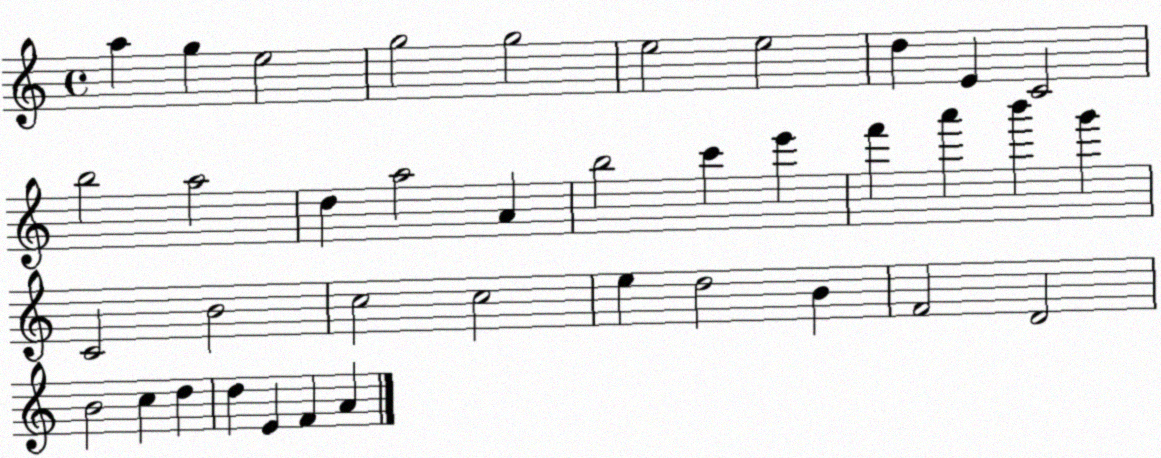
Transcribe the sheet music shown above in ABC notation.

X:1
T:
M:C
L:1/8
K:C
a2 g2 e4 | g4 g4 | e4 e4 | d2 E2 C4 |
b4 a4 | d2 a4 A2 | b4 c'2 e'2 | f'2 a'2 b'2 g'2 |
C4 B4 | c4 c4 | e2 d4 B2 | F4 D4 |
B4 c2 d2 | d2 E2 F2 A2 |]